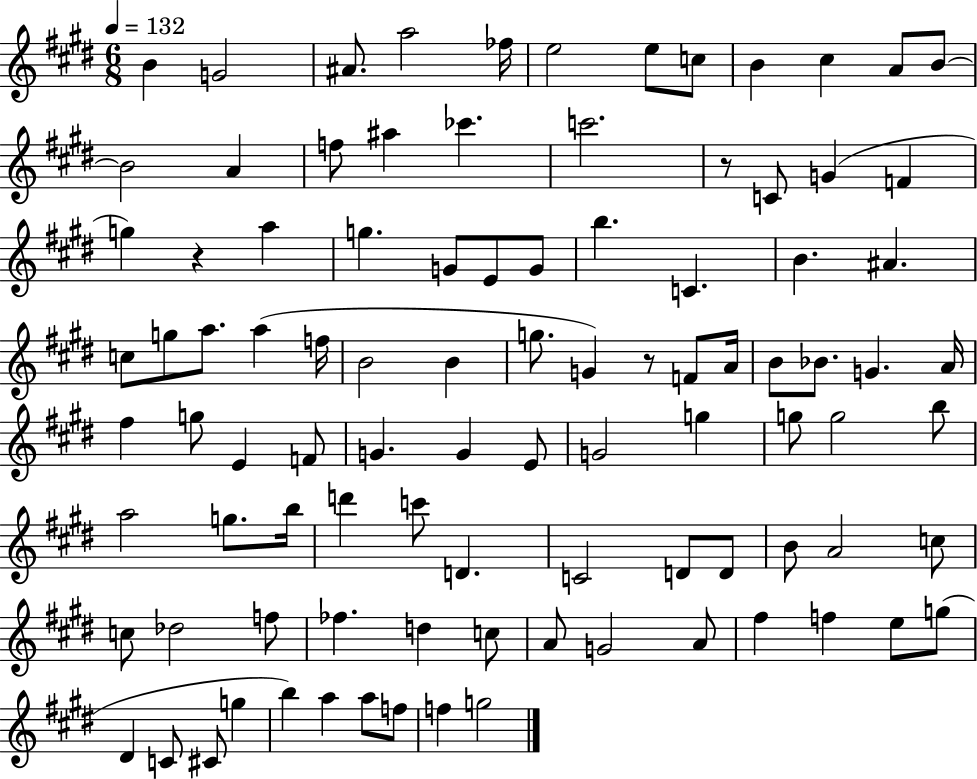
X:1
T:
M:6/8
L:1/8
Q:1/4=132
K:E
B2 =G4 | ^A3/2 =a4 _f/2 | e4 e =c | B2 c2 A B- |
B4 A2 | =f ^a2 _c'3 | =c'6 | z =C (=G2 =F2 |
=g2) z2 a2 | =g3 =G E =G | b3 =C3 | B3 ^A3 |
=c =g a3/2 (a2 =f/2 | B4 B2 | =g3/2 =G2) z =F A/2 | B _B3/2 =G3 A/2 |
f2 =g E2 =F | =G3 =G2 E | =G4 =g2 | =g =g4 b |
a4 =g3/2 b/2 | =d'2 =c' =D3 | =C4 =D =D | B A4 =c |
=c _d4 =f | _f3 =d2 =c | A =G4 A | f2 =f2 e (=g |
D2 =C ^C =g2 | b2) a2 a =f | =f2 =g4 |]